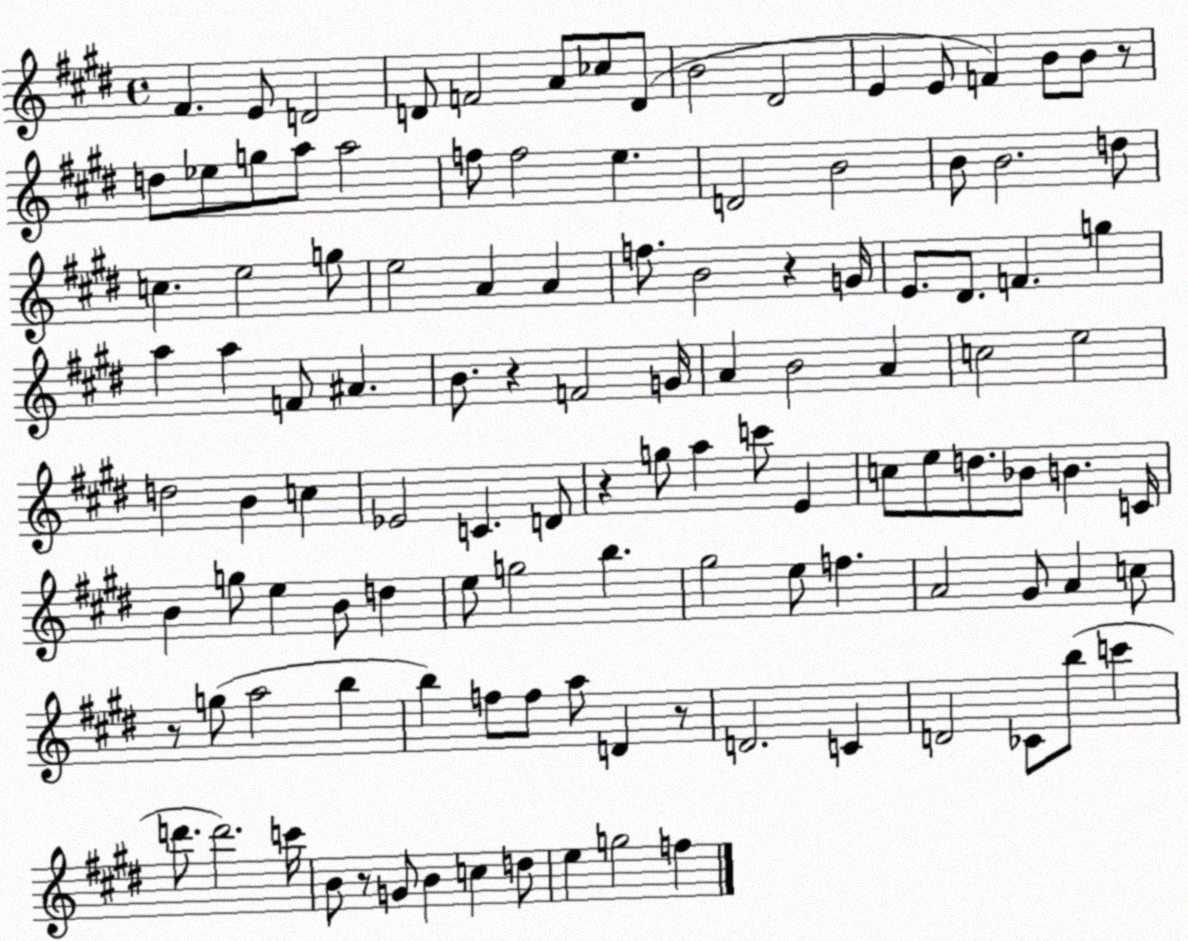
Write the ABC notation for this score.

X:1
T:
M:C
L:1/8
K:E
F3 E =D4 | =D =F4 A _c (=D | B4 D4 | E2 E =F2) B B z |
=d _e =g a a4 | =f =f4 e3 | =D4 B4 | B B6 =d |
=c3 e4 =g | e4 A2 A2 | =f3/2 B4 z2 =G/2 | E3/2 D3/2 =F3 =g2 |
a2 a2 =F ^A3 | B3/2 z2 =F4 =G/2 | A2 B4 A2 | =c4 e4 |
=d4 B2 =c2 | _E4 =C3 =D | z2 =g a2 =c' E2 | =c e =d3/2 _B =B3 =C/2 |
B2 =g e2 B =d2 | e =g4 b3 | g4 e =f3 | A4 G A2 =c |
z (=g a4 b2 | b2) =f =f a =D2 z | =D6 =C2 | =D4 _C (b =c'2 |
=d'3/2 =d'6) =c'/2 | B z =G B2 =c2 =d | e2 =g4 =f2 |]